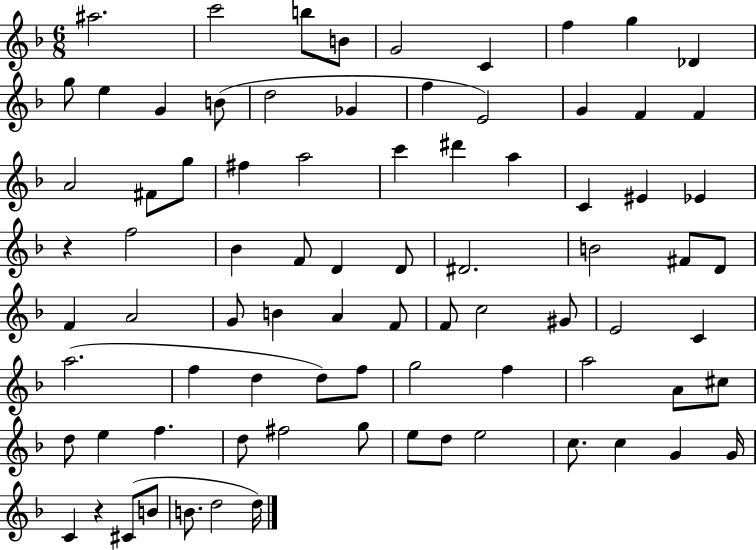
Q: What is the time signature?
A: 6/8